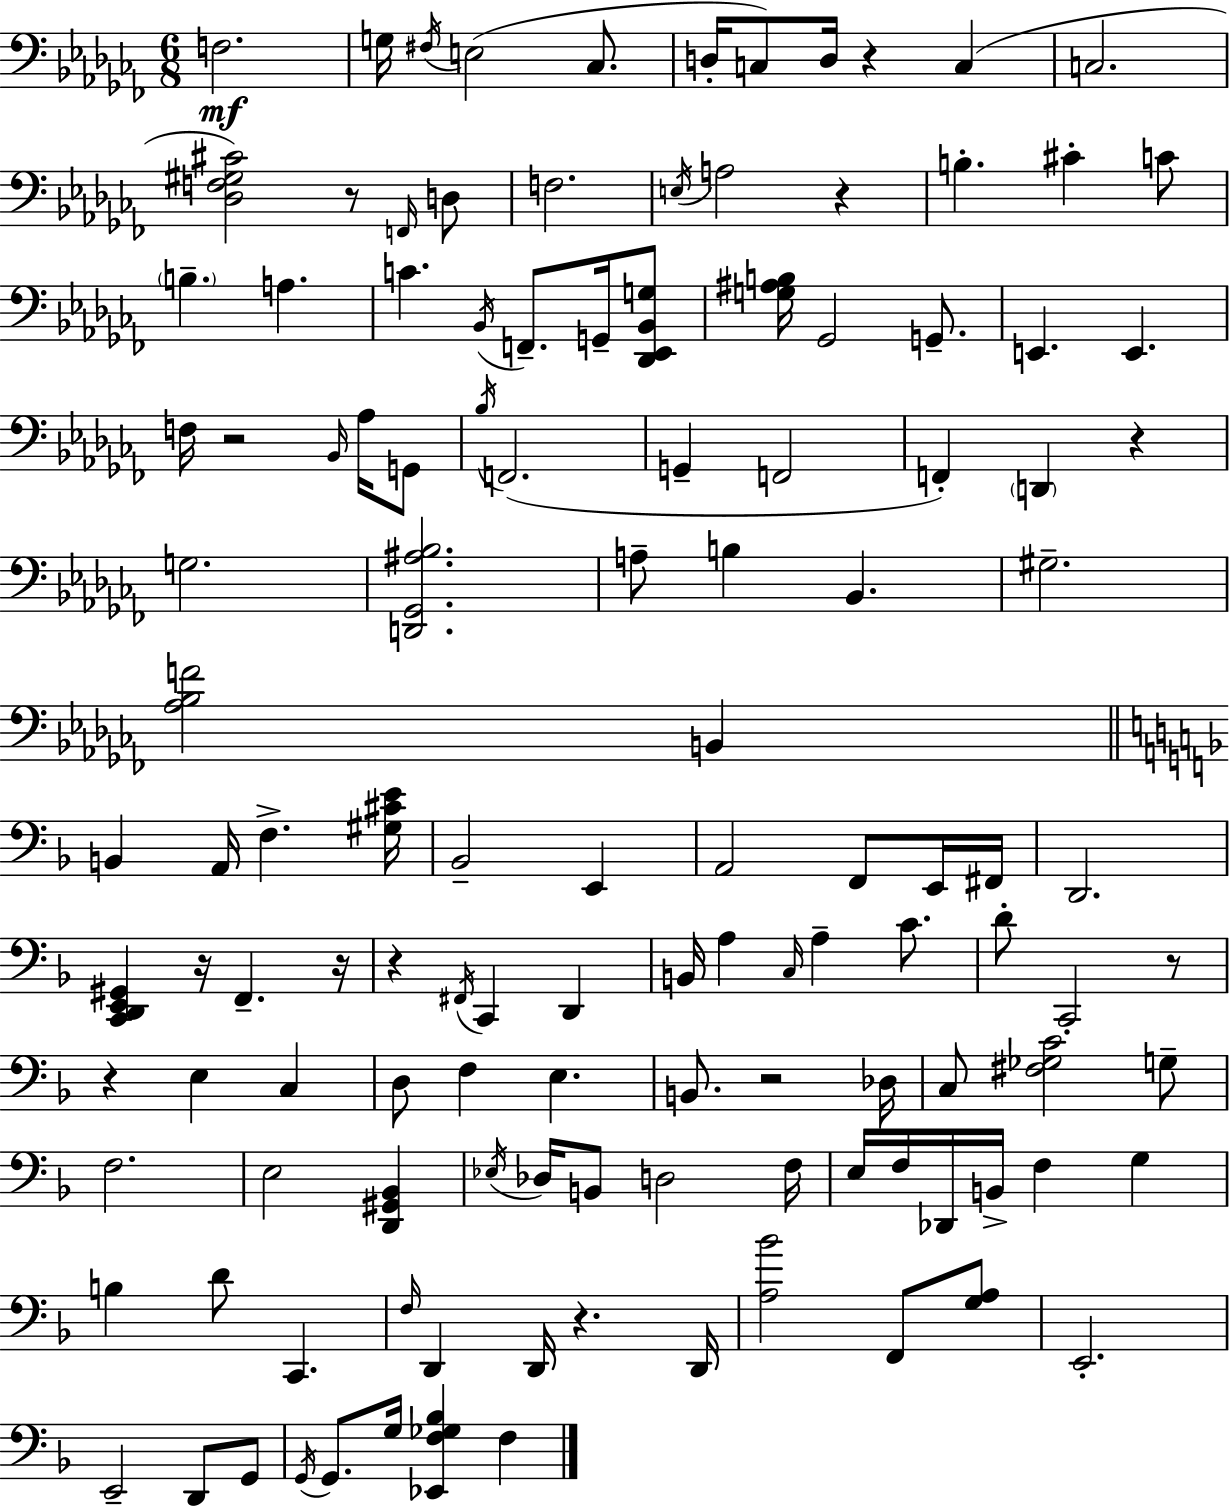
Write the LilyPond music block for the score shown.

{
  \clef bass
  \numericTimeSignature
  \time 6/8
  \key aes \minor
  f2.\mf | g16 \acciaccatura { fis16 }( e2 ces8. | d16-. c8) d16 r4 c4( | c2. | \break <des f gis cis'>2) r8 \grace { f,16 } d8 | f2. | \acciaccatura { e16 } a2 r4 | b4.-. cis'4-. c'8 | \break \parenthesize b4.-- a4. | c'4. \acciaccatura { bes,16 } f,8.-- g,16-- <des, ees, bes, g>8 | <g ais b>16 ges,2 g,8.-- | e,4. e,4. | \break f16 r2 \grace { bes,16 } aes16 g,8 | \acciaccatura { bes16 }( f,2. | g,4-- f,2 | f,4-.) \parenthesize d,4 r4 | \break g2. | <d, ges, ais bes>2. | a8-- b4 bes,4. | gis2.-- | \break <aes bes f'>2 b,4 | \bar "||" \break \key f \major b,4 a,16 f4.-> <gis cis' e'>16 | bes,2-- e,4 | a,2 f,8 e,16 fis,16 | d,2. | \break <c, d, e, gis,>4 r16 f,4.-- r16 | r4 \acciaccatura { fis,16 } c,4 d,4 | b,16 a4 \grace { c16 } a4-- c'8. | d'8-. c,2-. r8 | \break r4 e4 c4 | d8 f4 e4. | b,8. r2 des16 | c8 <fis ges c'>2 g8-- | \break f2. | e2 <d, gis, bes,>4 | \acciaccatura { ees16 } des16 b,8 d2 f16 | e16 f16 des,16 b,16-> f4 g4 | \break b4 d'8 c,4. | \grace { f16 } d,4 d,16 r4. d,16 | <a bes'>2 f,8 <g a>8 | e,2.-. | \break e,2-- d,8 g,8 | \acciaccatura { g,16 } g,8. g16 <ees, f ges bes>4 f4 | \bar "|."
}